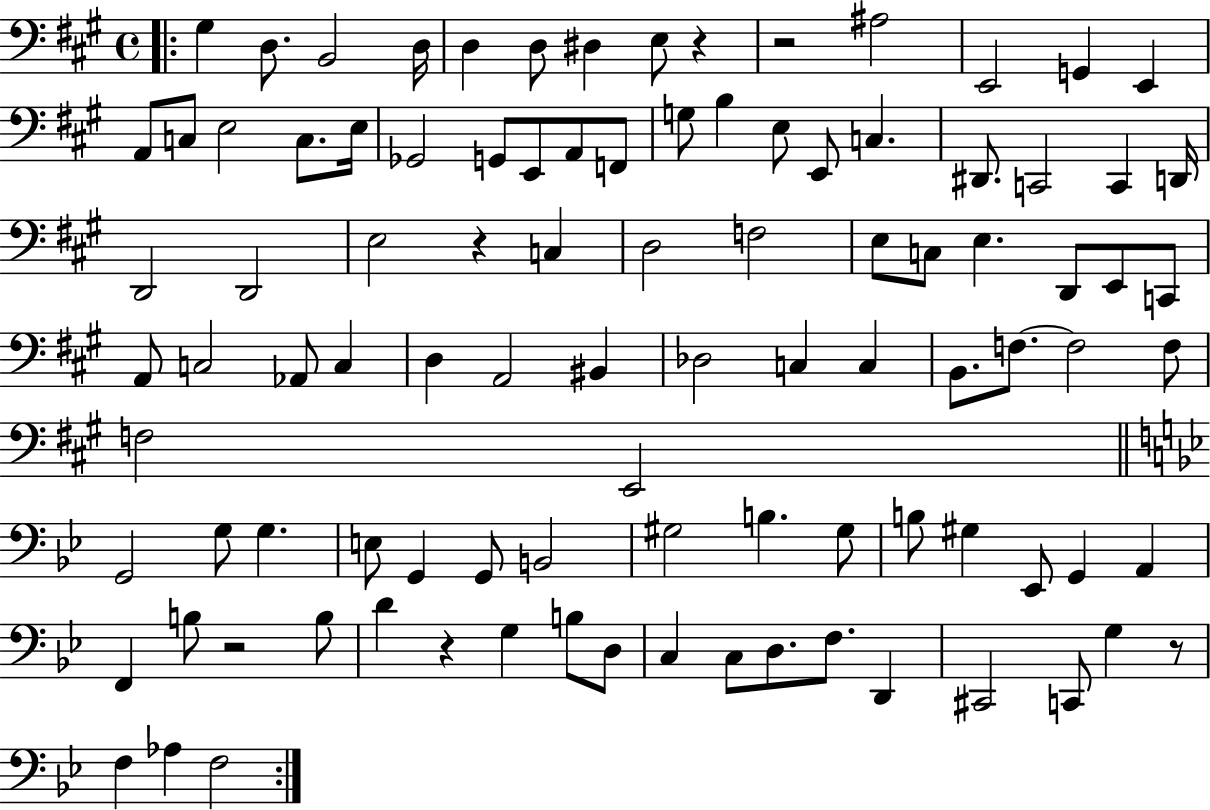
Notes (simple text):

G#3/q D3/e. B2/h D3/s D3/q D3/e D#3/q E3/e R/q R/h A#3/h E2/h G2/q E2/q A2/e C3/e E3/h C3/e. E3/s Gb2/h G2/e E2/e A2/e F2/e G3/e B3/q E3/e E2/e C3/q. D#2/e. C2/h C2/q D2/s D2/h D2/h E3/h R/q C3/q D3/h F3/h E3/e C3/e E3/q. D2/e E2/e C2/e A2/e C3/h Ab2/e C3/q D3/q A2/h B#2/q Db3/h C3/q C3/q B2/e. F3/e. F3/h F3/e F3/h E2/h G2/h G3/e G3/q. E3/e G2/q G2/e B2/h G#3/h B3/q. G#3/e B3/e G#3/q Eb2/e G2/q A2/q F2/q B3/e R/h B3/e D4/q R/q G3/q B3/e D3/e C3/q C3/e D3/e. F3/e. D2/q C#2/h C2/e G3/q R/e F3/q Ab3/q F3/h